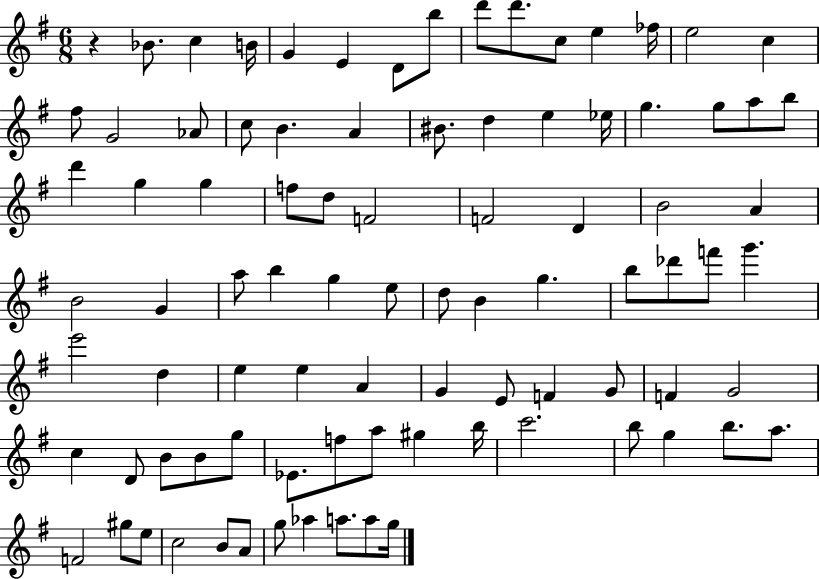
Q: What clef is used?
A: treble